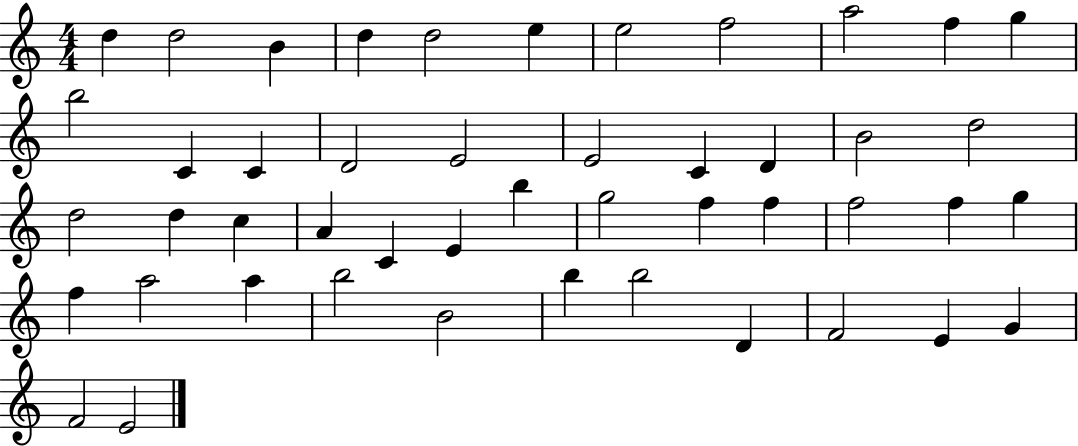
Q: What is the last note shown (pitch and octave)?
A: E4